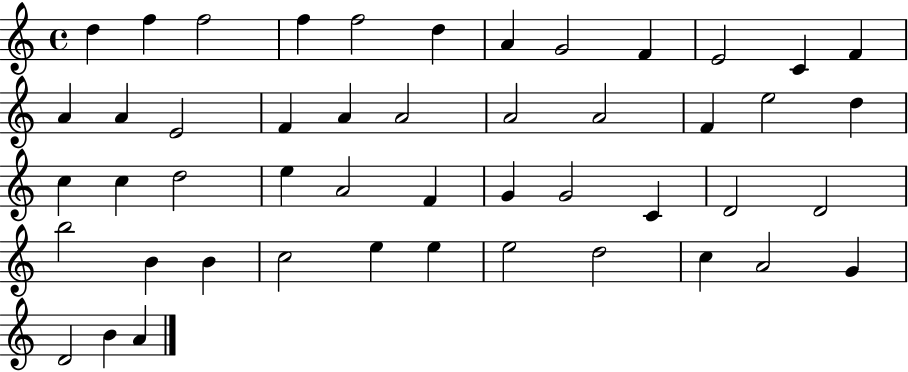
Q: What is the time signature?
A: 4/4